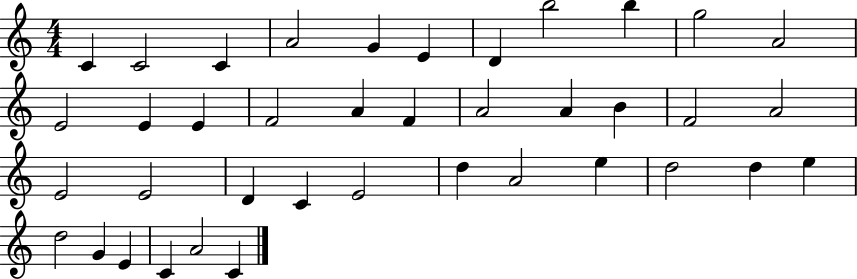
X:1
T:
M:4/4
L:1/8
K:C
C2 C4 C2 | A4 G2 E2 | D2 b4 b2 | g4 A4 |
E4 E2 E2 | F4 A2 F2 | A4 A2 B2 | F4 A4 |
E4 E4 | D2 C2 E4 | d2 A4 e2 | d4 d2 e2 |
d4 G2 E2 | C2 A4 C2 |]